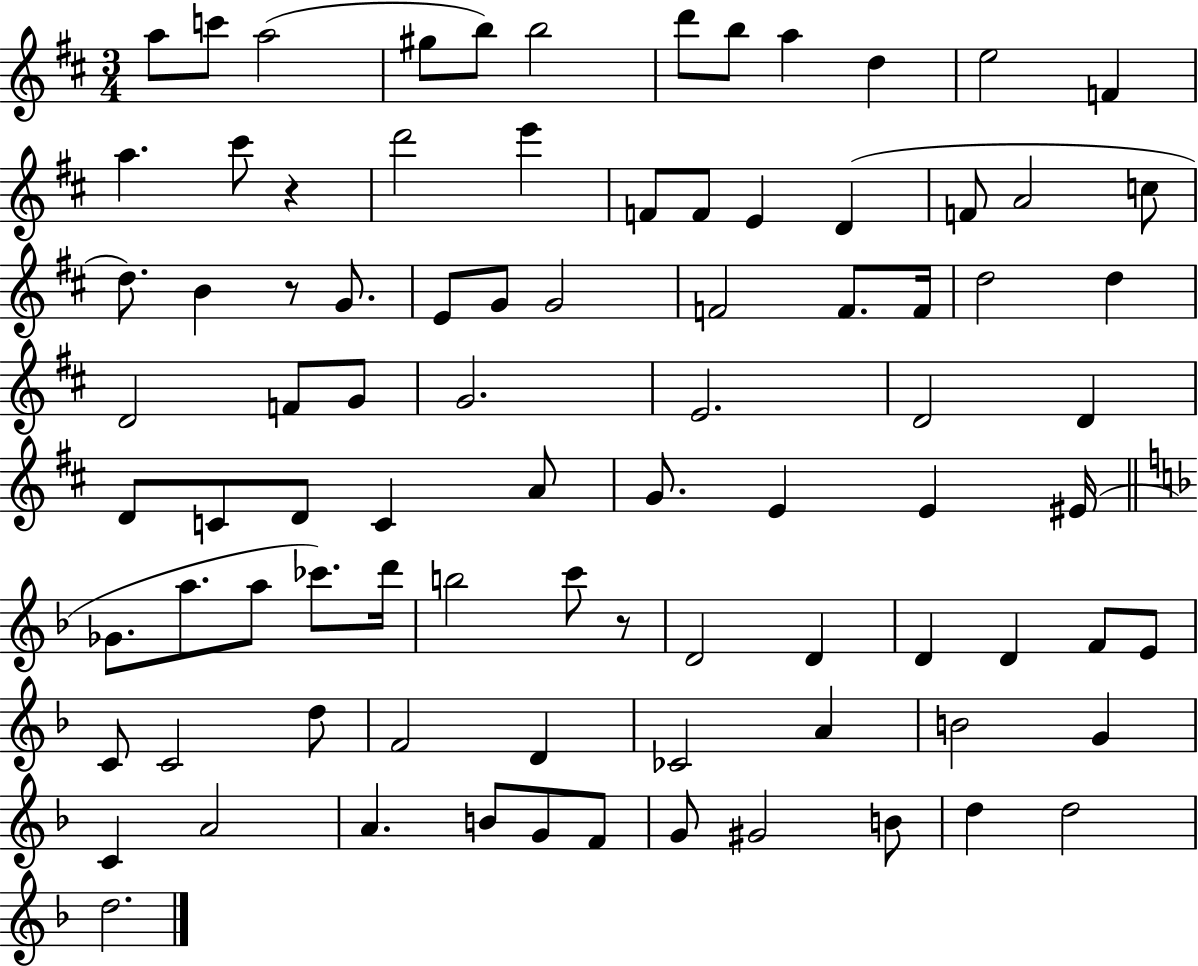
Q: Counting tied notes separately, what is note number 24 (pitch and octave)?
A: D5